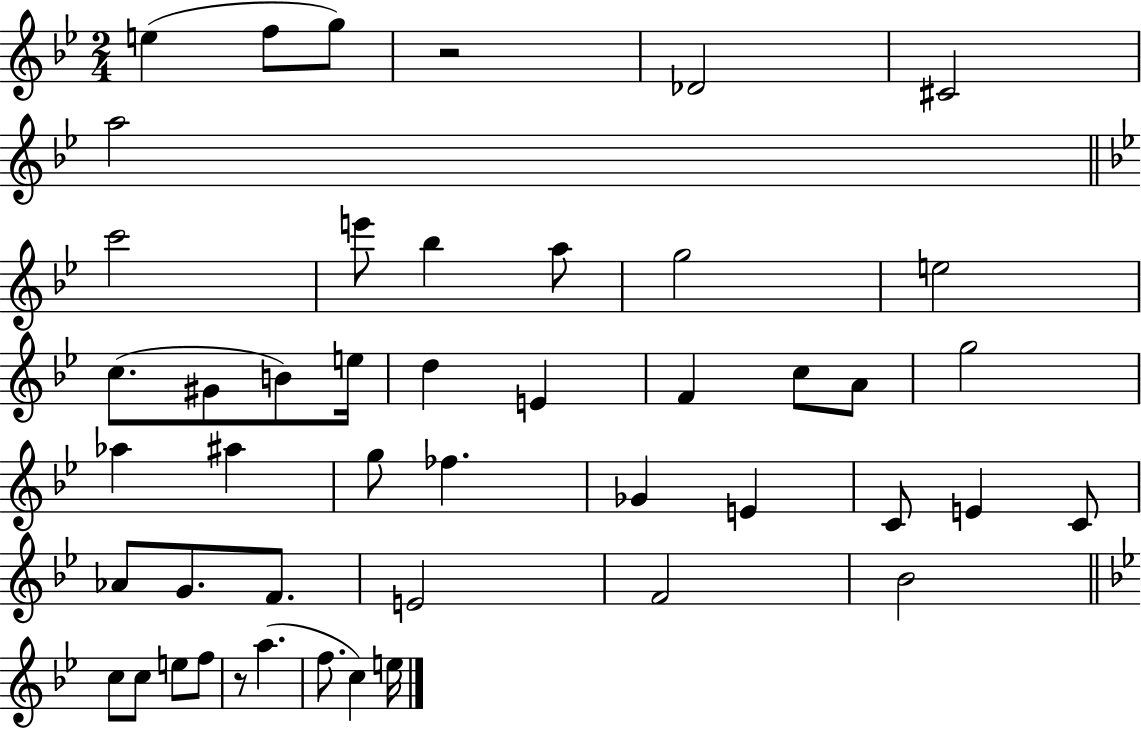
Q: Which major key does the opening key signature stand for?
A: Bb major